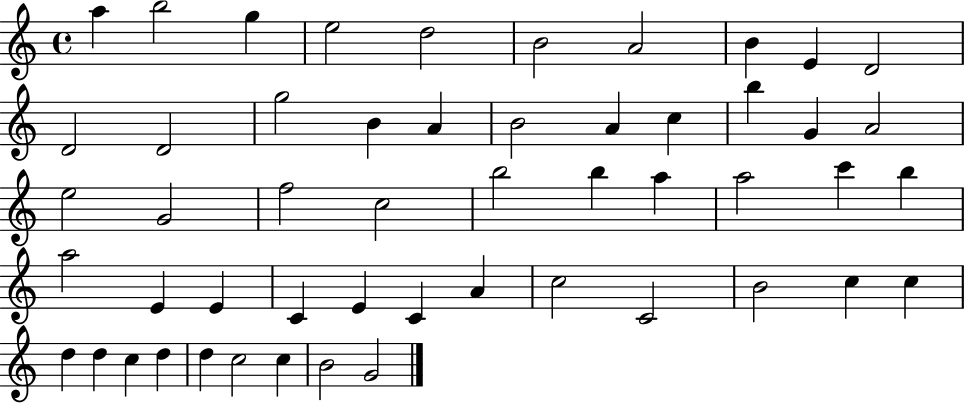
{
  \clef treble
  \time 4/4
  \defaultTimeSignature
  \key c \major
  a''4 b''2 g''4 | e''2 d''2 | b'2 a'2 | b'4 e'4 d'2 | \break d'2 d'2 | g''2 b'4 a'4 | b'2 a'4 c''4 | b''4 g'4 a'2 | \break e''2 g'2 | f''2 c''2 | b''2 b''4 a''4 | a''2 c'''4 b''4 | \break a''2 e'4 e'4 | c'4 e'4 c'4 a'4 | c''2 c'2 | b'2 c''4 c''4 | \break d''4 d''4 c''4 d''4 | d''4 c''2 c''4 | b'2 g'2 | \bar "|."
}